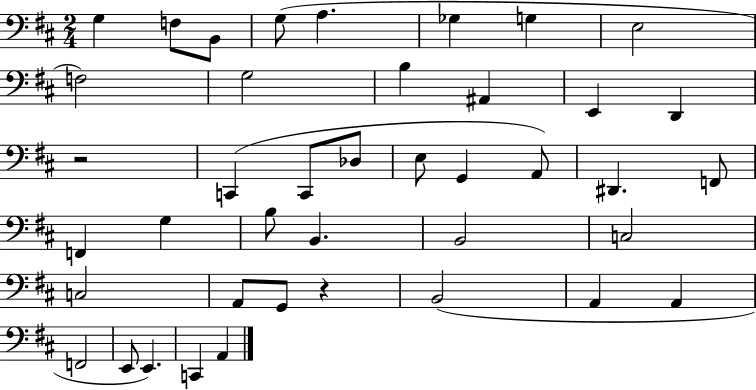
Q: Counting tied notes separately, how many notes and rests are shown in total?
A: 41